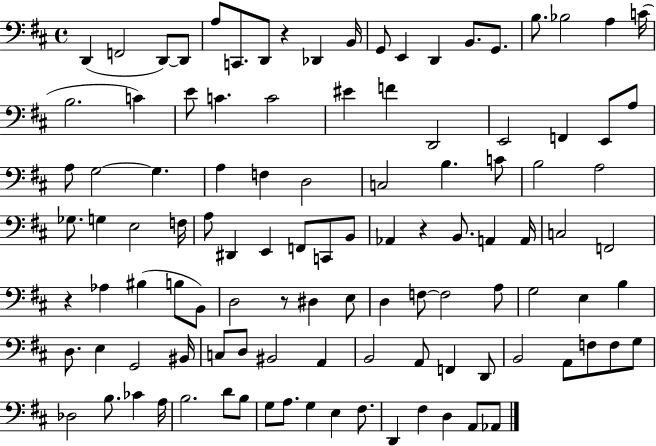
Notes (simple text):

D2/q F2/h D2/e D2/e A3/e C2/e. D2/e R/q Db2/q B2/s G2/e E2/q D2/q B2/e. G2/e. B3/e. Bb3/h A3/q C4/s B3/h. C4/q E4/e C4/q. C4/h E#4/q F4/q D2/h E2/h F2/q E2/e A3/e A3/e G3/h G3/q. A3/q F3/q D3/h C3/h B3/q. C4/e B3/h A3/h Gb3/e. G3/q E3/h F3/s A3/e D#2/q E2/q F2/e C2/e B2/e Ab2/q R/q B2/e. A2/q A2/s C3/h F2/h R/q Ab3/q B#3/q B3/e B2/e D3/h R/e D#3/q E3/e D3/q F3/e F3/h A3/e G3/h E3/q B3/q D3/e. E3/q G2/h B#2/s C3/e D3/e B#2/h A2/q B2/h A2/e F2/q D2/e B2/h A2/e F3/e F3/e G3/e Db3/h B3/e. Cb4/q A3/s B3/h. D4/e B3/e G3/e A3/e. G3/q E3/q F#3/e. D2/q F#3/q D3/q A2/e Ab2/e